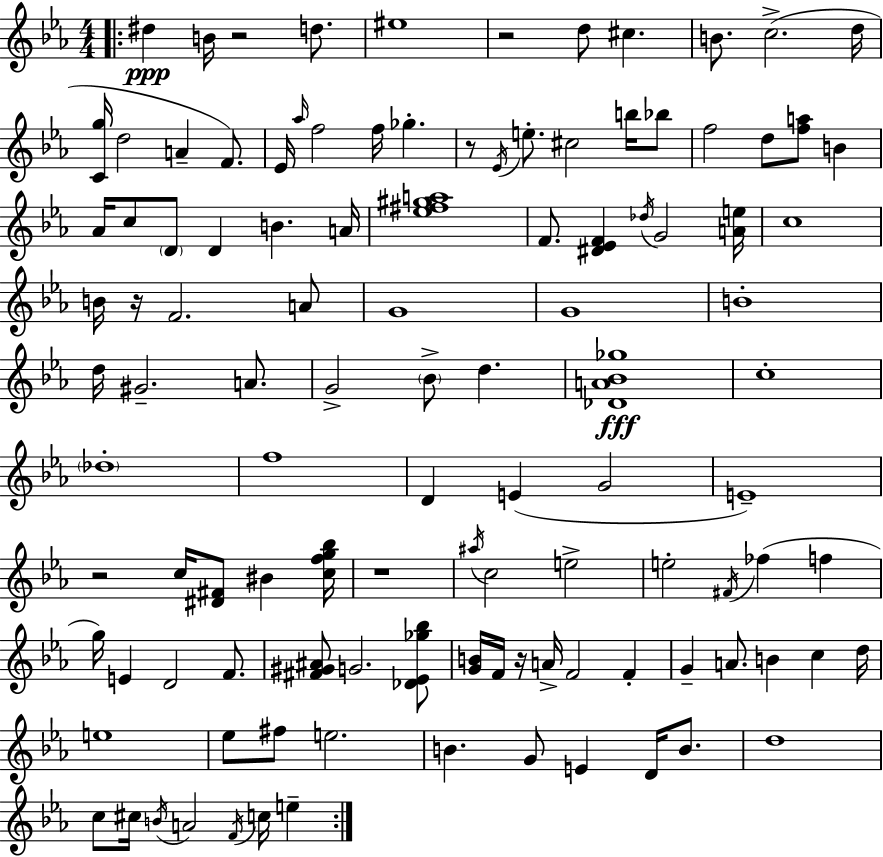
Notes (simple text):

D#5/q B4/s R/h D5/e. E#5/w R/h D5/e C#5/q. B4/e. C5/h. D5/s [C4,G5]/s D5/h A4/q F4/e. Eb4/s {Ab5/s} F5/h F5/s Gb5/q. R/e {Eb4/s} E5/e. C#5/h B5/s Bb5/e F5/h D5/e [F5,A5]/e B4/q Ab4/s C5/e D4/e D4/q B4/q. A4/s [Eb5,F#5,G#5,A5]/w F4/e. [D#4,Eb4,F4]/q {Db5/s} G4/h [A4,E5]/s C5/w B4/s R/s F4/h. A4/e G4/w G4/w B4/w D5/s G#4/h. A4/e. G4/h Bb4/e D5/q. [Db4,A4,Bb4,Gb5]/w C5/w Db5/w F5/w D4/q E4/q G4/h E4/w R/h C5/s [D#4,F#4]/e B#4/q [C5,F5,G5,Bb5]/s R/w {A#5/s} C5/h E5/h E5/h {F#4/s} Fb5/q F5/q G5/s E4/q D4/h F4/e. [F#4,G#4,A#4]/e G4/h. [Db4,Eb4,Gb5,Bb5]/e [G4,B4]/s F4/s R/s A4/s F4/h F4/q G4/q A4/e. B4/q C5/q D5/s E5/w Eb5/e F#5/e E5/h. B4/q. G4/e E4/q D4/s B4/e. D5/w C5/e C#5/s {B4/s} A4/h {F4/s} C5/s E5/q